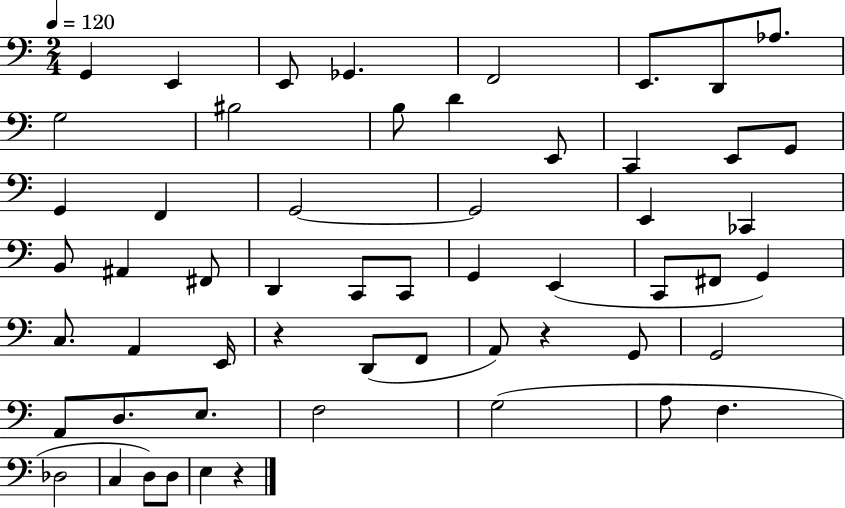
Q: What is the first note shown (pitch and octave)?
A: G2